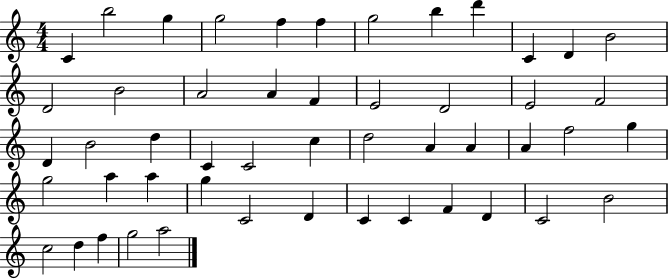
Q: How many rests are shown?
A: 0